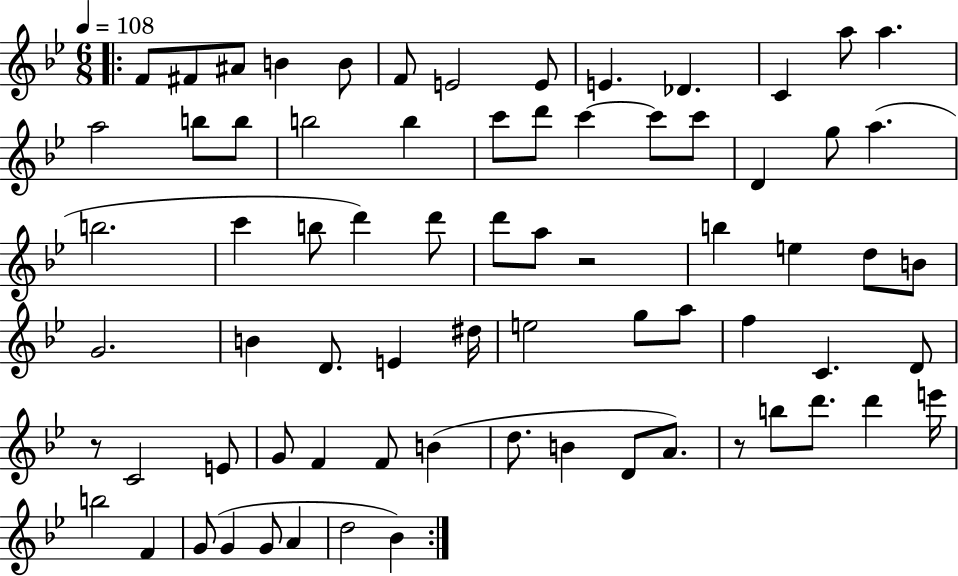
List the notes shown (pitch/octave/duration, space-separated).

F4/e F#4/e A#4/e B4/q B4/e F4/e E4/h E4/e E4/q. Db4/q. C4/q A5/e A5/q. A5/h B5/e B5/e B5/h B5/q C6/e D6/e C6/q C6/e C6/e D4/q G5/e A5/q. B5/h. C6/q B5/e D6/q D6/e D6/e A5/e R/h B5/q E5/q D5/e B4/e G4/h. B4/q D4/e. E4/q D#5/s E5/h G5/e A5/e F5/q C4/q. D4/e R/e C4/h E4/e G4/e F4/q F4/e B4/q D5/e. B4/q D4/e A4/e. R/e B5/e D6/e. D6/q E6/s B5/h F4/q G4/e G4/q G4/e A4/q D5/h Bb4/q